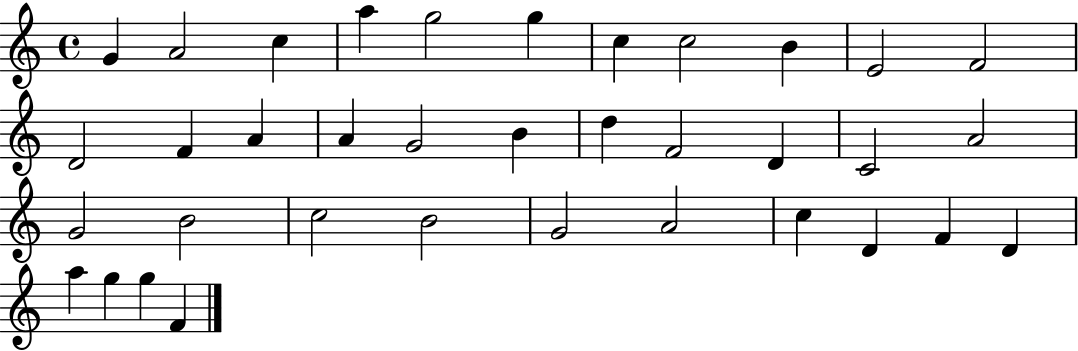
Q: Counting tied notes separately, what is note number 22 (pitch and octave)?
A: A4